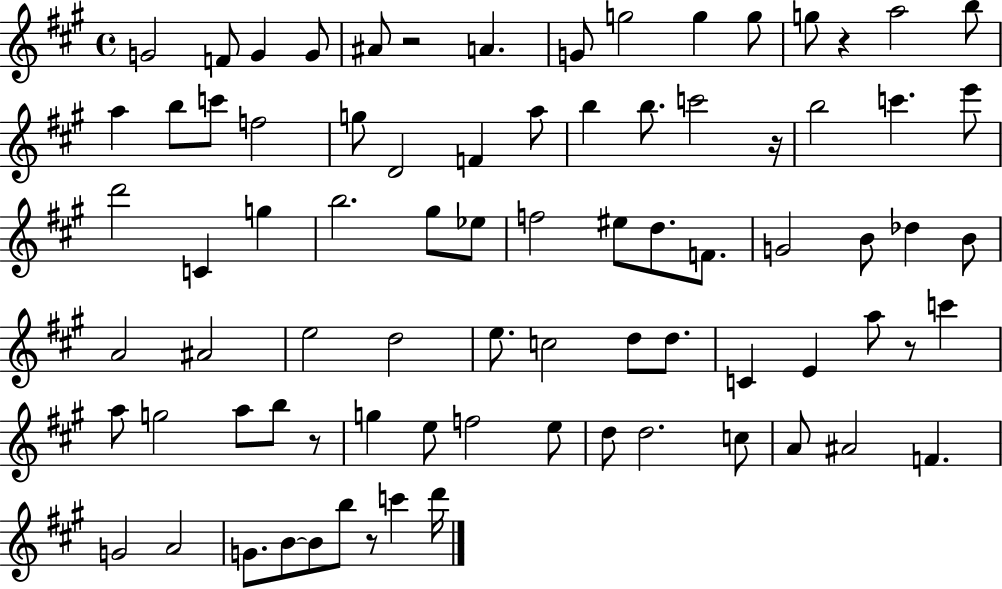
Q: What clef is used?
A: treble